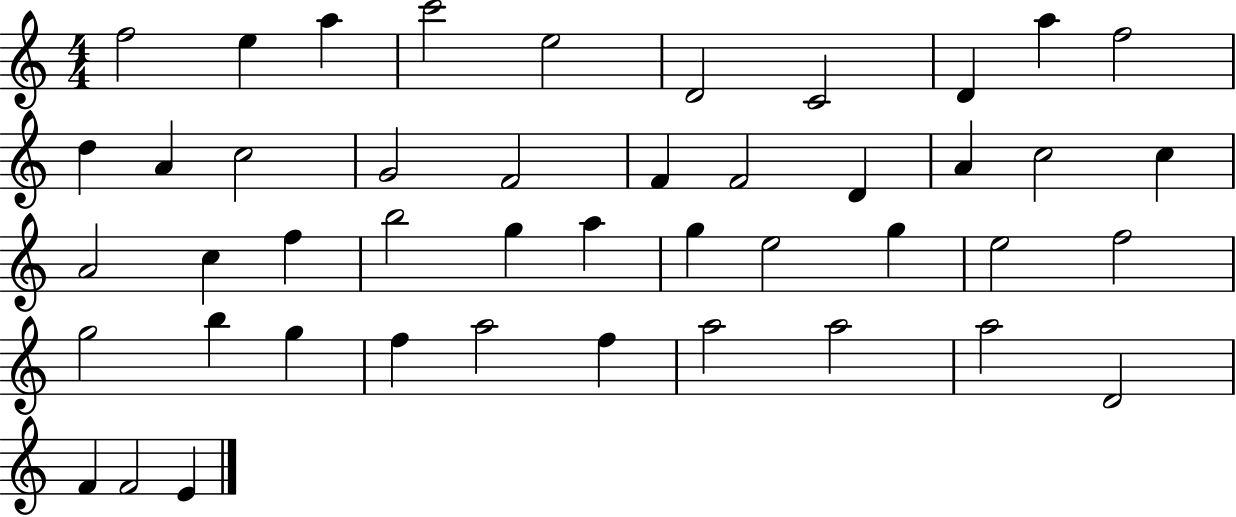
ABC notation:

X:1
T:
M:4/4
L:1/8
K:C
f4 e2 a2 | c'4 e4 | D4 C4 | D2 a2 f4 |
d2 A2 c4 | G4 F4 | F2 F4 D2 | A2 c4 c2 |
A4 c2 f2 | b4 g2 a2 | g2 e4 g2 | e4 f4 |
g4 b2 g2 | f2 a4 f2 | a4 a4 | a4 D4 |
F2 F4 E2 |]